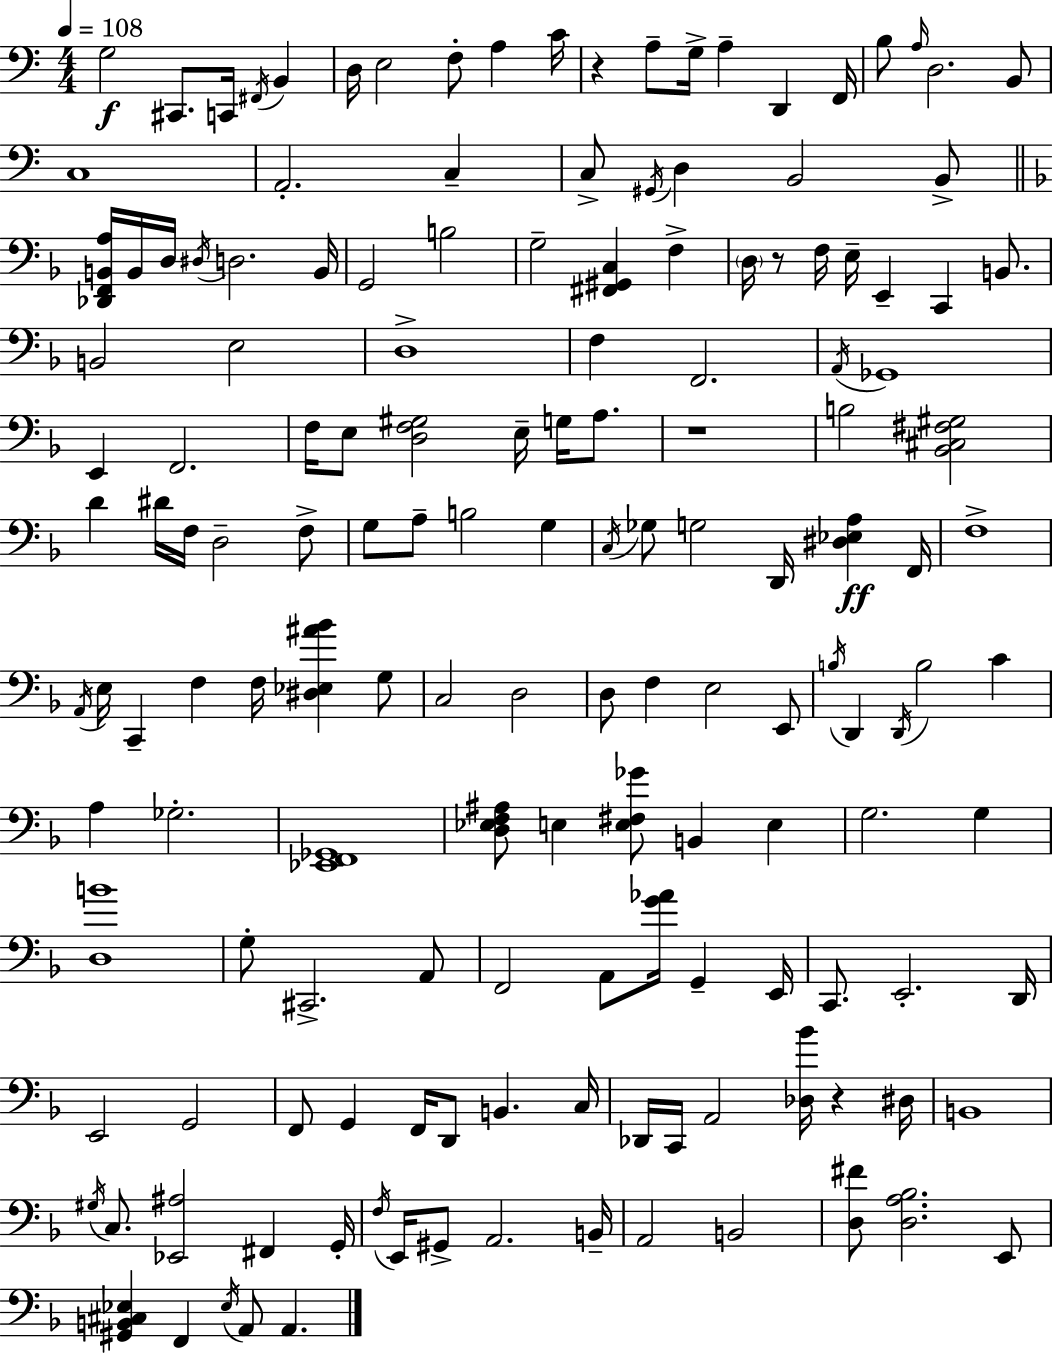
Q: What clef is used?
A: bass